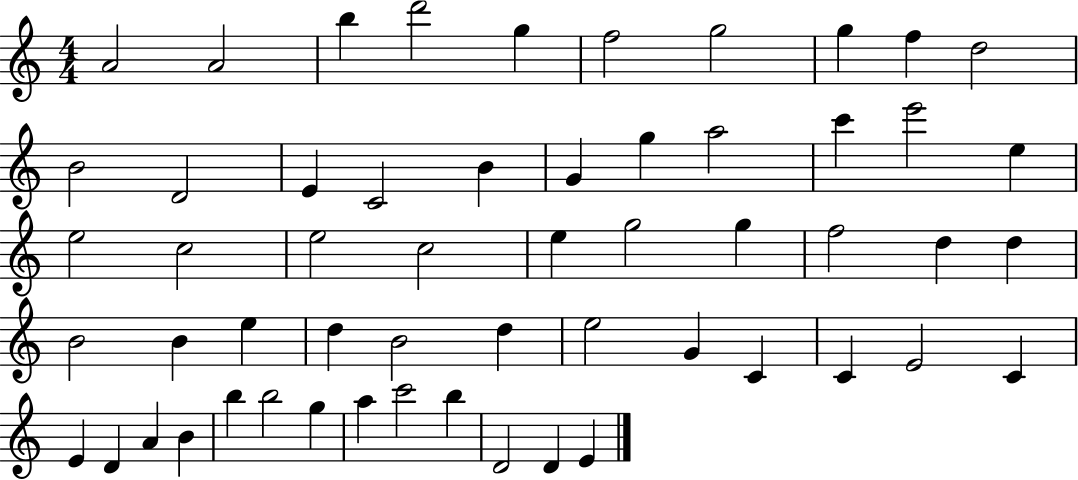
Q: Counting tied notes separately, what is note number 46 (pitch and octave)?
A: A4